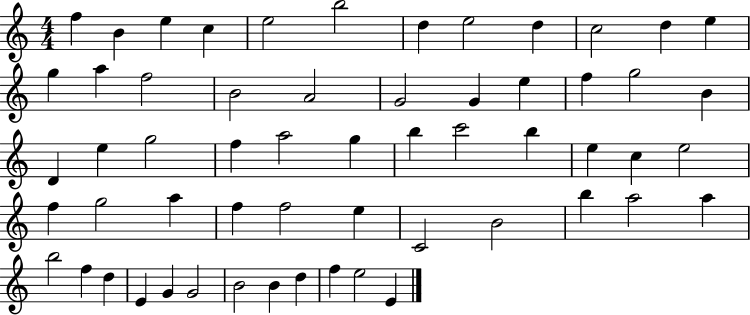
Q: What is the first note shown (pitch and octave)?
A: F5